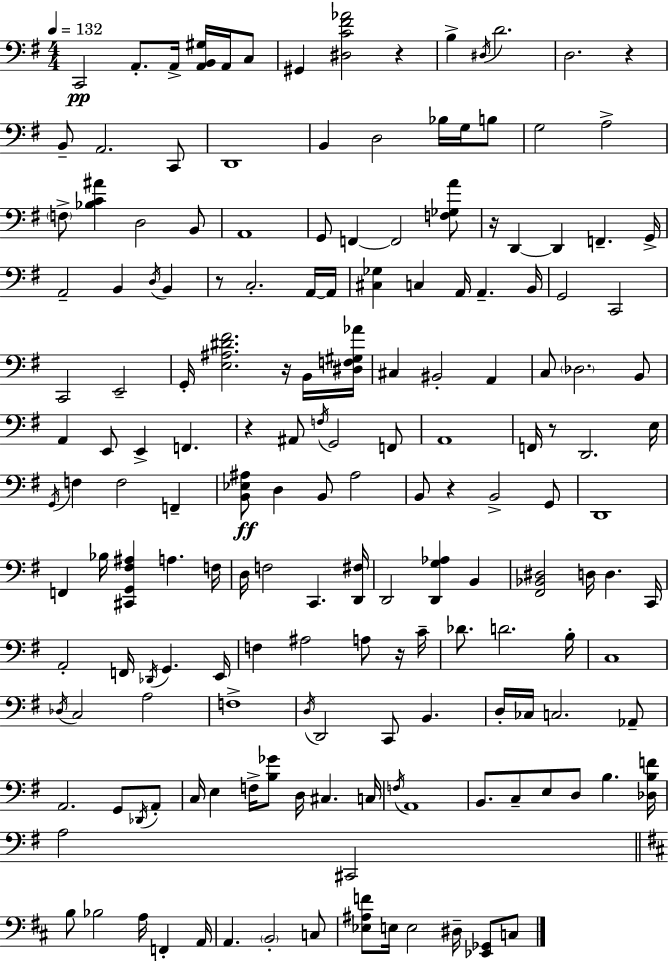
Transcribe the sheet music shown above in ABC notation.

X:1
T:
M:4/4
L:1/8
Q:1/4=132
K:G clef=bass
!pp!C,,4 .A,,3/2 !accent!A,,/2 [A,,B,,^G,]/2 A,,/2 C, | ^G,,2 [^D,CF_A]4 z2 | !accent!B,2 {/^D,/2} =D6 | D,6 z2 |
!tenuto!B,, A,,6 C,, | D,,8 | B,,2 D,4 _B,/2 G,/2 =B, | G,4 !accent!A,4 |
!accent!=F, [_B,C^A]2 D,4 =B,, | A,,8 | G,, =F,,2- =F,,4 [=F,_G,A] | z/2 D,,2- D,,2 !tenuto!=F,,3 !accent!G,,/2 |
!tenuto!A,,4 B,,2 {/D,/2} B,,2 | z .C,6 A,,/2- A,,/2 | [^C,_G,]2 =C,2 A,,/2 !tenuto!A,,3 B,,/2 | G,,4 C,,4 |
C,,4 !tenuto!E,,4 | .G,,/2 [E,^A,^DF]6 z/2 B,,/2 [^D,=F,^G,_A]/2 | ^C,2 .^B,,4 A,,2 | C, _D,6 B,, |
A,,2 E,, !accent!E,,2 =F,,3 | z2 ^A,, {/=F,/2} G,,4 =F,, | A,,8 | =F,,/2 z D,,6 E,/2 |
{/G,,/2} =F,2 =F,4 !tenuto!=F,,2 | !ff![B,,_E,^A,] D,2 B,, ^A,4 | B,, z2 !accent!B,,4 G,, | D,,8 |
=F,,2 _B,/2 [^C,,G,,^F,^A,]2 =A,3 =F,/2 | D,/2 =F,4 C,,3 [D,,^F,]/2 | D,,4 [D,,G,_A,]2 B,,2 | [F,,_B,,^D,]4 =D,/2 =D,3 C,,/2 |
.A,,4 =F,,/2 {/_D,,/2} G,,3 E,,/2 | =F,2 ^A,4 =A, z/2 !tenuto!C/2 | _D3/2 =D6 .B,/2 | C,8 |
{/_D,/2} C,4 A,4 | !accent!=F,8 | {/D,/2} D,,4 C,, B,,3 | .D,/2 _C,/2 =C,6 !tenuto!_A,, |
A,,6 G,, {/_D,,/2} .A,, | C,/2 E,2 !accent!=F,/2 [B,_G] D,/2 ^C,3 =C,/2 | {/=F,/2} A,,8 | B,,3/2 !tenuto!C, E, D, B,3 [_D,B,=F]/2 |
A,4 ^C,,4 ||
K:D clef=bass
B, _B,4 A,/2 .=F,,2 A,,/2 | A,,3 .B,,4 =C, | [_E,^A,=F] =E,/2 =E,4 !tenuto!^D,/2 [_E,,_G,,] =C, |]